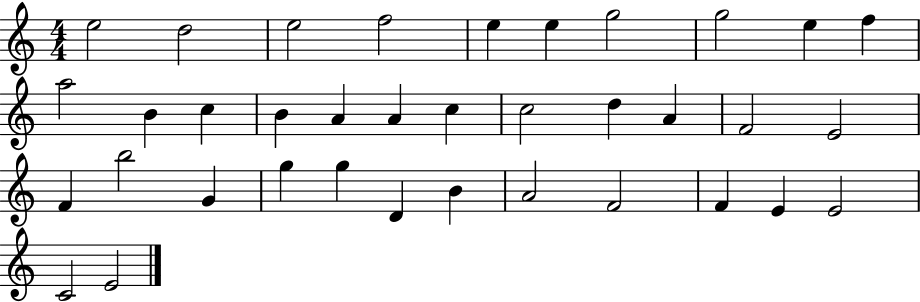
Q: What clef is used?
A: treble